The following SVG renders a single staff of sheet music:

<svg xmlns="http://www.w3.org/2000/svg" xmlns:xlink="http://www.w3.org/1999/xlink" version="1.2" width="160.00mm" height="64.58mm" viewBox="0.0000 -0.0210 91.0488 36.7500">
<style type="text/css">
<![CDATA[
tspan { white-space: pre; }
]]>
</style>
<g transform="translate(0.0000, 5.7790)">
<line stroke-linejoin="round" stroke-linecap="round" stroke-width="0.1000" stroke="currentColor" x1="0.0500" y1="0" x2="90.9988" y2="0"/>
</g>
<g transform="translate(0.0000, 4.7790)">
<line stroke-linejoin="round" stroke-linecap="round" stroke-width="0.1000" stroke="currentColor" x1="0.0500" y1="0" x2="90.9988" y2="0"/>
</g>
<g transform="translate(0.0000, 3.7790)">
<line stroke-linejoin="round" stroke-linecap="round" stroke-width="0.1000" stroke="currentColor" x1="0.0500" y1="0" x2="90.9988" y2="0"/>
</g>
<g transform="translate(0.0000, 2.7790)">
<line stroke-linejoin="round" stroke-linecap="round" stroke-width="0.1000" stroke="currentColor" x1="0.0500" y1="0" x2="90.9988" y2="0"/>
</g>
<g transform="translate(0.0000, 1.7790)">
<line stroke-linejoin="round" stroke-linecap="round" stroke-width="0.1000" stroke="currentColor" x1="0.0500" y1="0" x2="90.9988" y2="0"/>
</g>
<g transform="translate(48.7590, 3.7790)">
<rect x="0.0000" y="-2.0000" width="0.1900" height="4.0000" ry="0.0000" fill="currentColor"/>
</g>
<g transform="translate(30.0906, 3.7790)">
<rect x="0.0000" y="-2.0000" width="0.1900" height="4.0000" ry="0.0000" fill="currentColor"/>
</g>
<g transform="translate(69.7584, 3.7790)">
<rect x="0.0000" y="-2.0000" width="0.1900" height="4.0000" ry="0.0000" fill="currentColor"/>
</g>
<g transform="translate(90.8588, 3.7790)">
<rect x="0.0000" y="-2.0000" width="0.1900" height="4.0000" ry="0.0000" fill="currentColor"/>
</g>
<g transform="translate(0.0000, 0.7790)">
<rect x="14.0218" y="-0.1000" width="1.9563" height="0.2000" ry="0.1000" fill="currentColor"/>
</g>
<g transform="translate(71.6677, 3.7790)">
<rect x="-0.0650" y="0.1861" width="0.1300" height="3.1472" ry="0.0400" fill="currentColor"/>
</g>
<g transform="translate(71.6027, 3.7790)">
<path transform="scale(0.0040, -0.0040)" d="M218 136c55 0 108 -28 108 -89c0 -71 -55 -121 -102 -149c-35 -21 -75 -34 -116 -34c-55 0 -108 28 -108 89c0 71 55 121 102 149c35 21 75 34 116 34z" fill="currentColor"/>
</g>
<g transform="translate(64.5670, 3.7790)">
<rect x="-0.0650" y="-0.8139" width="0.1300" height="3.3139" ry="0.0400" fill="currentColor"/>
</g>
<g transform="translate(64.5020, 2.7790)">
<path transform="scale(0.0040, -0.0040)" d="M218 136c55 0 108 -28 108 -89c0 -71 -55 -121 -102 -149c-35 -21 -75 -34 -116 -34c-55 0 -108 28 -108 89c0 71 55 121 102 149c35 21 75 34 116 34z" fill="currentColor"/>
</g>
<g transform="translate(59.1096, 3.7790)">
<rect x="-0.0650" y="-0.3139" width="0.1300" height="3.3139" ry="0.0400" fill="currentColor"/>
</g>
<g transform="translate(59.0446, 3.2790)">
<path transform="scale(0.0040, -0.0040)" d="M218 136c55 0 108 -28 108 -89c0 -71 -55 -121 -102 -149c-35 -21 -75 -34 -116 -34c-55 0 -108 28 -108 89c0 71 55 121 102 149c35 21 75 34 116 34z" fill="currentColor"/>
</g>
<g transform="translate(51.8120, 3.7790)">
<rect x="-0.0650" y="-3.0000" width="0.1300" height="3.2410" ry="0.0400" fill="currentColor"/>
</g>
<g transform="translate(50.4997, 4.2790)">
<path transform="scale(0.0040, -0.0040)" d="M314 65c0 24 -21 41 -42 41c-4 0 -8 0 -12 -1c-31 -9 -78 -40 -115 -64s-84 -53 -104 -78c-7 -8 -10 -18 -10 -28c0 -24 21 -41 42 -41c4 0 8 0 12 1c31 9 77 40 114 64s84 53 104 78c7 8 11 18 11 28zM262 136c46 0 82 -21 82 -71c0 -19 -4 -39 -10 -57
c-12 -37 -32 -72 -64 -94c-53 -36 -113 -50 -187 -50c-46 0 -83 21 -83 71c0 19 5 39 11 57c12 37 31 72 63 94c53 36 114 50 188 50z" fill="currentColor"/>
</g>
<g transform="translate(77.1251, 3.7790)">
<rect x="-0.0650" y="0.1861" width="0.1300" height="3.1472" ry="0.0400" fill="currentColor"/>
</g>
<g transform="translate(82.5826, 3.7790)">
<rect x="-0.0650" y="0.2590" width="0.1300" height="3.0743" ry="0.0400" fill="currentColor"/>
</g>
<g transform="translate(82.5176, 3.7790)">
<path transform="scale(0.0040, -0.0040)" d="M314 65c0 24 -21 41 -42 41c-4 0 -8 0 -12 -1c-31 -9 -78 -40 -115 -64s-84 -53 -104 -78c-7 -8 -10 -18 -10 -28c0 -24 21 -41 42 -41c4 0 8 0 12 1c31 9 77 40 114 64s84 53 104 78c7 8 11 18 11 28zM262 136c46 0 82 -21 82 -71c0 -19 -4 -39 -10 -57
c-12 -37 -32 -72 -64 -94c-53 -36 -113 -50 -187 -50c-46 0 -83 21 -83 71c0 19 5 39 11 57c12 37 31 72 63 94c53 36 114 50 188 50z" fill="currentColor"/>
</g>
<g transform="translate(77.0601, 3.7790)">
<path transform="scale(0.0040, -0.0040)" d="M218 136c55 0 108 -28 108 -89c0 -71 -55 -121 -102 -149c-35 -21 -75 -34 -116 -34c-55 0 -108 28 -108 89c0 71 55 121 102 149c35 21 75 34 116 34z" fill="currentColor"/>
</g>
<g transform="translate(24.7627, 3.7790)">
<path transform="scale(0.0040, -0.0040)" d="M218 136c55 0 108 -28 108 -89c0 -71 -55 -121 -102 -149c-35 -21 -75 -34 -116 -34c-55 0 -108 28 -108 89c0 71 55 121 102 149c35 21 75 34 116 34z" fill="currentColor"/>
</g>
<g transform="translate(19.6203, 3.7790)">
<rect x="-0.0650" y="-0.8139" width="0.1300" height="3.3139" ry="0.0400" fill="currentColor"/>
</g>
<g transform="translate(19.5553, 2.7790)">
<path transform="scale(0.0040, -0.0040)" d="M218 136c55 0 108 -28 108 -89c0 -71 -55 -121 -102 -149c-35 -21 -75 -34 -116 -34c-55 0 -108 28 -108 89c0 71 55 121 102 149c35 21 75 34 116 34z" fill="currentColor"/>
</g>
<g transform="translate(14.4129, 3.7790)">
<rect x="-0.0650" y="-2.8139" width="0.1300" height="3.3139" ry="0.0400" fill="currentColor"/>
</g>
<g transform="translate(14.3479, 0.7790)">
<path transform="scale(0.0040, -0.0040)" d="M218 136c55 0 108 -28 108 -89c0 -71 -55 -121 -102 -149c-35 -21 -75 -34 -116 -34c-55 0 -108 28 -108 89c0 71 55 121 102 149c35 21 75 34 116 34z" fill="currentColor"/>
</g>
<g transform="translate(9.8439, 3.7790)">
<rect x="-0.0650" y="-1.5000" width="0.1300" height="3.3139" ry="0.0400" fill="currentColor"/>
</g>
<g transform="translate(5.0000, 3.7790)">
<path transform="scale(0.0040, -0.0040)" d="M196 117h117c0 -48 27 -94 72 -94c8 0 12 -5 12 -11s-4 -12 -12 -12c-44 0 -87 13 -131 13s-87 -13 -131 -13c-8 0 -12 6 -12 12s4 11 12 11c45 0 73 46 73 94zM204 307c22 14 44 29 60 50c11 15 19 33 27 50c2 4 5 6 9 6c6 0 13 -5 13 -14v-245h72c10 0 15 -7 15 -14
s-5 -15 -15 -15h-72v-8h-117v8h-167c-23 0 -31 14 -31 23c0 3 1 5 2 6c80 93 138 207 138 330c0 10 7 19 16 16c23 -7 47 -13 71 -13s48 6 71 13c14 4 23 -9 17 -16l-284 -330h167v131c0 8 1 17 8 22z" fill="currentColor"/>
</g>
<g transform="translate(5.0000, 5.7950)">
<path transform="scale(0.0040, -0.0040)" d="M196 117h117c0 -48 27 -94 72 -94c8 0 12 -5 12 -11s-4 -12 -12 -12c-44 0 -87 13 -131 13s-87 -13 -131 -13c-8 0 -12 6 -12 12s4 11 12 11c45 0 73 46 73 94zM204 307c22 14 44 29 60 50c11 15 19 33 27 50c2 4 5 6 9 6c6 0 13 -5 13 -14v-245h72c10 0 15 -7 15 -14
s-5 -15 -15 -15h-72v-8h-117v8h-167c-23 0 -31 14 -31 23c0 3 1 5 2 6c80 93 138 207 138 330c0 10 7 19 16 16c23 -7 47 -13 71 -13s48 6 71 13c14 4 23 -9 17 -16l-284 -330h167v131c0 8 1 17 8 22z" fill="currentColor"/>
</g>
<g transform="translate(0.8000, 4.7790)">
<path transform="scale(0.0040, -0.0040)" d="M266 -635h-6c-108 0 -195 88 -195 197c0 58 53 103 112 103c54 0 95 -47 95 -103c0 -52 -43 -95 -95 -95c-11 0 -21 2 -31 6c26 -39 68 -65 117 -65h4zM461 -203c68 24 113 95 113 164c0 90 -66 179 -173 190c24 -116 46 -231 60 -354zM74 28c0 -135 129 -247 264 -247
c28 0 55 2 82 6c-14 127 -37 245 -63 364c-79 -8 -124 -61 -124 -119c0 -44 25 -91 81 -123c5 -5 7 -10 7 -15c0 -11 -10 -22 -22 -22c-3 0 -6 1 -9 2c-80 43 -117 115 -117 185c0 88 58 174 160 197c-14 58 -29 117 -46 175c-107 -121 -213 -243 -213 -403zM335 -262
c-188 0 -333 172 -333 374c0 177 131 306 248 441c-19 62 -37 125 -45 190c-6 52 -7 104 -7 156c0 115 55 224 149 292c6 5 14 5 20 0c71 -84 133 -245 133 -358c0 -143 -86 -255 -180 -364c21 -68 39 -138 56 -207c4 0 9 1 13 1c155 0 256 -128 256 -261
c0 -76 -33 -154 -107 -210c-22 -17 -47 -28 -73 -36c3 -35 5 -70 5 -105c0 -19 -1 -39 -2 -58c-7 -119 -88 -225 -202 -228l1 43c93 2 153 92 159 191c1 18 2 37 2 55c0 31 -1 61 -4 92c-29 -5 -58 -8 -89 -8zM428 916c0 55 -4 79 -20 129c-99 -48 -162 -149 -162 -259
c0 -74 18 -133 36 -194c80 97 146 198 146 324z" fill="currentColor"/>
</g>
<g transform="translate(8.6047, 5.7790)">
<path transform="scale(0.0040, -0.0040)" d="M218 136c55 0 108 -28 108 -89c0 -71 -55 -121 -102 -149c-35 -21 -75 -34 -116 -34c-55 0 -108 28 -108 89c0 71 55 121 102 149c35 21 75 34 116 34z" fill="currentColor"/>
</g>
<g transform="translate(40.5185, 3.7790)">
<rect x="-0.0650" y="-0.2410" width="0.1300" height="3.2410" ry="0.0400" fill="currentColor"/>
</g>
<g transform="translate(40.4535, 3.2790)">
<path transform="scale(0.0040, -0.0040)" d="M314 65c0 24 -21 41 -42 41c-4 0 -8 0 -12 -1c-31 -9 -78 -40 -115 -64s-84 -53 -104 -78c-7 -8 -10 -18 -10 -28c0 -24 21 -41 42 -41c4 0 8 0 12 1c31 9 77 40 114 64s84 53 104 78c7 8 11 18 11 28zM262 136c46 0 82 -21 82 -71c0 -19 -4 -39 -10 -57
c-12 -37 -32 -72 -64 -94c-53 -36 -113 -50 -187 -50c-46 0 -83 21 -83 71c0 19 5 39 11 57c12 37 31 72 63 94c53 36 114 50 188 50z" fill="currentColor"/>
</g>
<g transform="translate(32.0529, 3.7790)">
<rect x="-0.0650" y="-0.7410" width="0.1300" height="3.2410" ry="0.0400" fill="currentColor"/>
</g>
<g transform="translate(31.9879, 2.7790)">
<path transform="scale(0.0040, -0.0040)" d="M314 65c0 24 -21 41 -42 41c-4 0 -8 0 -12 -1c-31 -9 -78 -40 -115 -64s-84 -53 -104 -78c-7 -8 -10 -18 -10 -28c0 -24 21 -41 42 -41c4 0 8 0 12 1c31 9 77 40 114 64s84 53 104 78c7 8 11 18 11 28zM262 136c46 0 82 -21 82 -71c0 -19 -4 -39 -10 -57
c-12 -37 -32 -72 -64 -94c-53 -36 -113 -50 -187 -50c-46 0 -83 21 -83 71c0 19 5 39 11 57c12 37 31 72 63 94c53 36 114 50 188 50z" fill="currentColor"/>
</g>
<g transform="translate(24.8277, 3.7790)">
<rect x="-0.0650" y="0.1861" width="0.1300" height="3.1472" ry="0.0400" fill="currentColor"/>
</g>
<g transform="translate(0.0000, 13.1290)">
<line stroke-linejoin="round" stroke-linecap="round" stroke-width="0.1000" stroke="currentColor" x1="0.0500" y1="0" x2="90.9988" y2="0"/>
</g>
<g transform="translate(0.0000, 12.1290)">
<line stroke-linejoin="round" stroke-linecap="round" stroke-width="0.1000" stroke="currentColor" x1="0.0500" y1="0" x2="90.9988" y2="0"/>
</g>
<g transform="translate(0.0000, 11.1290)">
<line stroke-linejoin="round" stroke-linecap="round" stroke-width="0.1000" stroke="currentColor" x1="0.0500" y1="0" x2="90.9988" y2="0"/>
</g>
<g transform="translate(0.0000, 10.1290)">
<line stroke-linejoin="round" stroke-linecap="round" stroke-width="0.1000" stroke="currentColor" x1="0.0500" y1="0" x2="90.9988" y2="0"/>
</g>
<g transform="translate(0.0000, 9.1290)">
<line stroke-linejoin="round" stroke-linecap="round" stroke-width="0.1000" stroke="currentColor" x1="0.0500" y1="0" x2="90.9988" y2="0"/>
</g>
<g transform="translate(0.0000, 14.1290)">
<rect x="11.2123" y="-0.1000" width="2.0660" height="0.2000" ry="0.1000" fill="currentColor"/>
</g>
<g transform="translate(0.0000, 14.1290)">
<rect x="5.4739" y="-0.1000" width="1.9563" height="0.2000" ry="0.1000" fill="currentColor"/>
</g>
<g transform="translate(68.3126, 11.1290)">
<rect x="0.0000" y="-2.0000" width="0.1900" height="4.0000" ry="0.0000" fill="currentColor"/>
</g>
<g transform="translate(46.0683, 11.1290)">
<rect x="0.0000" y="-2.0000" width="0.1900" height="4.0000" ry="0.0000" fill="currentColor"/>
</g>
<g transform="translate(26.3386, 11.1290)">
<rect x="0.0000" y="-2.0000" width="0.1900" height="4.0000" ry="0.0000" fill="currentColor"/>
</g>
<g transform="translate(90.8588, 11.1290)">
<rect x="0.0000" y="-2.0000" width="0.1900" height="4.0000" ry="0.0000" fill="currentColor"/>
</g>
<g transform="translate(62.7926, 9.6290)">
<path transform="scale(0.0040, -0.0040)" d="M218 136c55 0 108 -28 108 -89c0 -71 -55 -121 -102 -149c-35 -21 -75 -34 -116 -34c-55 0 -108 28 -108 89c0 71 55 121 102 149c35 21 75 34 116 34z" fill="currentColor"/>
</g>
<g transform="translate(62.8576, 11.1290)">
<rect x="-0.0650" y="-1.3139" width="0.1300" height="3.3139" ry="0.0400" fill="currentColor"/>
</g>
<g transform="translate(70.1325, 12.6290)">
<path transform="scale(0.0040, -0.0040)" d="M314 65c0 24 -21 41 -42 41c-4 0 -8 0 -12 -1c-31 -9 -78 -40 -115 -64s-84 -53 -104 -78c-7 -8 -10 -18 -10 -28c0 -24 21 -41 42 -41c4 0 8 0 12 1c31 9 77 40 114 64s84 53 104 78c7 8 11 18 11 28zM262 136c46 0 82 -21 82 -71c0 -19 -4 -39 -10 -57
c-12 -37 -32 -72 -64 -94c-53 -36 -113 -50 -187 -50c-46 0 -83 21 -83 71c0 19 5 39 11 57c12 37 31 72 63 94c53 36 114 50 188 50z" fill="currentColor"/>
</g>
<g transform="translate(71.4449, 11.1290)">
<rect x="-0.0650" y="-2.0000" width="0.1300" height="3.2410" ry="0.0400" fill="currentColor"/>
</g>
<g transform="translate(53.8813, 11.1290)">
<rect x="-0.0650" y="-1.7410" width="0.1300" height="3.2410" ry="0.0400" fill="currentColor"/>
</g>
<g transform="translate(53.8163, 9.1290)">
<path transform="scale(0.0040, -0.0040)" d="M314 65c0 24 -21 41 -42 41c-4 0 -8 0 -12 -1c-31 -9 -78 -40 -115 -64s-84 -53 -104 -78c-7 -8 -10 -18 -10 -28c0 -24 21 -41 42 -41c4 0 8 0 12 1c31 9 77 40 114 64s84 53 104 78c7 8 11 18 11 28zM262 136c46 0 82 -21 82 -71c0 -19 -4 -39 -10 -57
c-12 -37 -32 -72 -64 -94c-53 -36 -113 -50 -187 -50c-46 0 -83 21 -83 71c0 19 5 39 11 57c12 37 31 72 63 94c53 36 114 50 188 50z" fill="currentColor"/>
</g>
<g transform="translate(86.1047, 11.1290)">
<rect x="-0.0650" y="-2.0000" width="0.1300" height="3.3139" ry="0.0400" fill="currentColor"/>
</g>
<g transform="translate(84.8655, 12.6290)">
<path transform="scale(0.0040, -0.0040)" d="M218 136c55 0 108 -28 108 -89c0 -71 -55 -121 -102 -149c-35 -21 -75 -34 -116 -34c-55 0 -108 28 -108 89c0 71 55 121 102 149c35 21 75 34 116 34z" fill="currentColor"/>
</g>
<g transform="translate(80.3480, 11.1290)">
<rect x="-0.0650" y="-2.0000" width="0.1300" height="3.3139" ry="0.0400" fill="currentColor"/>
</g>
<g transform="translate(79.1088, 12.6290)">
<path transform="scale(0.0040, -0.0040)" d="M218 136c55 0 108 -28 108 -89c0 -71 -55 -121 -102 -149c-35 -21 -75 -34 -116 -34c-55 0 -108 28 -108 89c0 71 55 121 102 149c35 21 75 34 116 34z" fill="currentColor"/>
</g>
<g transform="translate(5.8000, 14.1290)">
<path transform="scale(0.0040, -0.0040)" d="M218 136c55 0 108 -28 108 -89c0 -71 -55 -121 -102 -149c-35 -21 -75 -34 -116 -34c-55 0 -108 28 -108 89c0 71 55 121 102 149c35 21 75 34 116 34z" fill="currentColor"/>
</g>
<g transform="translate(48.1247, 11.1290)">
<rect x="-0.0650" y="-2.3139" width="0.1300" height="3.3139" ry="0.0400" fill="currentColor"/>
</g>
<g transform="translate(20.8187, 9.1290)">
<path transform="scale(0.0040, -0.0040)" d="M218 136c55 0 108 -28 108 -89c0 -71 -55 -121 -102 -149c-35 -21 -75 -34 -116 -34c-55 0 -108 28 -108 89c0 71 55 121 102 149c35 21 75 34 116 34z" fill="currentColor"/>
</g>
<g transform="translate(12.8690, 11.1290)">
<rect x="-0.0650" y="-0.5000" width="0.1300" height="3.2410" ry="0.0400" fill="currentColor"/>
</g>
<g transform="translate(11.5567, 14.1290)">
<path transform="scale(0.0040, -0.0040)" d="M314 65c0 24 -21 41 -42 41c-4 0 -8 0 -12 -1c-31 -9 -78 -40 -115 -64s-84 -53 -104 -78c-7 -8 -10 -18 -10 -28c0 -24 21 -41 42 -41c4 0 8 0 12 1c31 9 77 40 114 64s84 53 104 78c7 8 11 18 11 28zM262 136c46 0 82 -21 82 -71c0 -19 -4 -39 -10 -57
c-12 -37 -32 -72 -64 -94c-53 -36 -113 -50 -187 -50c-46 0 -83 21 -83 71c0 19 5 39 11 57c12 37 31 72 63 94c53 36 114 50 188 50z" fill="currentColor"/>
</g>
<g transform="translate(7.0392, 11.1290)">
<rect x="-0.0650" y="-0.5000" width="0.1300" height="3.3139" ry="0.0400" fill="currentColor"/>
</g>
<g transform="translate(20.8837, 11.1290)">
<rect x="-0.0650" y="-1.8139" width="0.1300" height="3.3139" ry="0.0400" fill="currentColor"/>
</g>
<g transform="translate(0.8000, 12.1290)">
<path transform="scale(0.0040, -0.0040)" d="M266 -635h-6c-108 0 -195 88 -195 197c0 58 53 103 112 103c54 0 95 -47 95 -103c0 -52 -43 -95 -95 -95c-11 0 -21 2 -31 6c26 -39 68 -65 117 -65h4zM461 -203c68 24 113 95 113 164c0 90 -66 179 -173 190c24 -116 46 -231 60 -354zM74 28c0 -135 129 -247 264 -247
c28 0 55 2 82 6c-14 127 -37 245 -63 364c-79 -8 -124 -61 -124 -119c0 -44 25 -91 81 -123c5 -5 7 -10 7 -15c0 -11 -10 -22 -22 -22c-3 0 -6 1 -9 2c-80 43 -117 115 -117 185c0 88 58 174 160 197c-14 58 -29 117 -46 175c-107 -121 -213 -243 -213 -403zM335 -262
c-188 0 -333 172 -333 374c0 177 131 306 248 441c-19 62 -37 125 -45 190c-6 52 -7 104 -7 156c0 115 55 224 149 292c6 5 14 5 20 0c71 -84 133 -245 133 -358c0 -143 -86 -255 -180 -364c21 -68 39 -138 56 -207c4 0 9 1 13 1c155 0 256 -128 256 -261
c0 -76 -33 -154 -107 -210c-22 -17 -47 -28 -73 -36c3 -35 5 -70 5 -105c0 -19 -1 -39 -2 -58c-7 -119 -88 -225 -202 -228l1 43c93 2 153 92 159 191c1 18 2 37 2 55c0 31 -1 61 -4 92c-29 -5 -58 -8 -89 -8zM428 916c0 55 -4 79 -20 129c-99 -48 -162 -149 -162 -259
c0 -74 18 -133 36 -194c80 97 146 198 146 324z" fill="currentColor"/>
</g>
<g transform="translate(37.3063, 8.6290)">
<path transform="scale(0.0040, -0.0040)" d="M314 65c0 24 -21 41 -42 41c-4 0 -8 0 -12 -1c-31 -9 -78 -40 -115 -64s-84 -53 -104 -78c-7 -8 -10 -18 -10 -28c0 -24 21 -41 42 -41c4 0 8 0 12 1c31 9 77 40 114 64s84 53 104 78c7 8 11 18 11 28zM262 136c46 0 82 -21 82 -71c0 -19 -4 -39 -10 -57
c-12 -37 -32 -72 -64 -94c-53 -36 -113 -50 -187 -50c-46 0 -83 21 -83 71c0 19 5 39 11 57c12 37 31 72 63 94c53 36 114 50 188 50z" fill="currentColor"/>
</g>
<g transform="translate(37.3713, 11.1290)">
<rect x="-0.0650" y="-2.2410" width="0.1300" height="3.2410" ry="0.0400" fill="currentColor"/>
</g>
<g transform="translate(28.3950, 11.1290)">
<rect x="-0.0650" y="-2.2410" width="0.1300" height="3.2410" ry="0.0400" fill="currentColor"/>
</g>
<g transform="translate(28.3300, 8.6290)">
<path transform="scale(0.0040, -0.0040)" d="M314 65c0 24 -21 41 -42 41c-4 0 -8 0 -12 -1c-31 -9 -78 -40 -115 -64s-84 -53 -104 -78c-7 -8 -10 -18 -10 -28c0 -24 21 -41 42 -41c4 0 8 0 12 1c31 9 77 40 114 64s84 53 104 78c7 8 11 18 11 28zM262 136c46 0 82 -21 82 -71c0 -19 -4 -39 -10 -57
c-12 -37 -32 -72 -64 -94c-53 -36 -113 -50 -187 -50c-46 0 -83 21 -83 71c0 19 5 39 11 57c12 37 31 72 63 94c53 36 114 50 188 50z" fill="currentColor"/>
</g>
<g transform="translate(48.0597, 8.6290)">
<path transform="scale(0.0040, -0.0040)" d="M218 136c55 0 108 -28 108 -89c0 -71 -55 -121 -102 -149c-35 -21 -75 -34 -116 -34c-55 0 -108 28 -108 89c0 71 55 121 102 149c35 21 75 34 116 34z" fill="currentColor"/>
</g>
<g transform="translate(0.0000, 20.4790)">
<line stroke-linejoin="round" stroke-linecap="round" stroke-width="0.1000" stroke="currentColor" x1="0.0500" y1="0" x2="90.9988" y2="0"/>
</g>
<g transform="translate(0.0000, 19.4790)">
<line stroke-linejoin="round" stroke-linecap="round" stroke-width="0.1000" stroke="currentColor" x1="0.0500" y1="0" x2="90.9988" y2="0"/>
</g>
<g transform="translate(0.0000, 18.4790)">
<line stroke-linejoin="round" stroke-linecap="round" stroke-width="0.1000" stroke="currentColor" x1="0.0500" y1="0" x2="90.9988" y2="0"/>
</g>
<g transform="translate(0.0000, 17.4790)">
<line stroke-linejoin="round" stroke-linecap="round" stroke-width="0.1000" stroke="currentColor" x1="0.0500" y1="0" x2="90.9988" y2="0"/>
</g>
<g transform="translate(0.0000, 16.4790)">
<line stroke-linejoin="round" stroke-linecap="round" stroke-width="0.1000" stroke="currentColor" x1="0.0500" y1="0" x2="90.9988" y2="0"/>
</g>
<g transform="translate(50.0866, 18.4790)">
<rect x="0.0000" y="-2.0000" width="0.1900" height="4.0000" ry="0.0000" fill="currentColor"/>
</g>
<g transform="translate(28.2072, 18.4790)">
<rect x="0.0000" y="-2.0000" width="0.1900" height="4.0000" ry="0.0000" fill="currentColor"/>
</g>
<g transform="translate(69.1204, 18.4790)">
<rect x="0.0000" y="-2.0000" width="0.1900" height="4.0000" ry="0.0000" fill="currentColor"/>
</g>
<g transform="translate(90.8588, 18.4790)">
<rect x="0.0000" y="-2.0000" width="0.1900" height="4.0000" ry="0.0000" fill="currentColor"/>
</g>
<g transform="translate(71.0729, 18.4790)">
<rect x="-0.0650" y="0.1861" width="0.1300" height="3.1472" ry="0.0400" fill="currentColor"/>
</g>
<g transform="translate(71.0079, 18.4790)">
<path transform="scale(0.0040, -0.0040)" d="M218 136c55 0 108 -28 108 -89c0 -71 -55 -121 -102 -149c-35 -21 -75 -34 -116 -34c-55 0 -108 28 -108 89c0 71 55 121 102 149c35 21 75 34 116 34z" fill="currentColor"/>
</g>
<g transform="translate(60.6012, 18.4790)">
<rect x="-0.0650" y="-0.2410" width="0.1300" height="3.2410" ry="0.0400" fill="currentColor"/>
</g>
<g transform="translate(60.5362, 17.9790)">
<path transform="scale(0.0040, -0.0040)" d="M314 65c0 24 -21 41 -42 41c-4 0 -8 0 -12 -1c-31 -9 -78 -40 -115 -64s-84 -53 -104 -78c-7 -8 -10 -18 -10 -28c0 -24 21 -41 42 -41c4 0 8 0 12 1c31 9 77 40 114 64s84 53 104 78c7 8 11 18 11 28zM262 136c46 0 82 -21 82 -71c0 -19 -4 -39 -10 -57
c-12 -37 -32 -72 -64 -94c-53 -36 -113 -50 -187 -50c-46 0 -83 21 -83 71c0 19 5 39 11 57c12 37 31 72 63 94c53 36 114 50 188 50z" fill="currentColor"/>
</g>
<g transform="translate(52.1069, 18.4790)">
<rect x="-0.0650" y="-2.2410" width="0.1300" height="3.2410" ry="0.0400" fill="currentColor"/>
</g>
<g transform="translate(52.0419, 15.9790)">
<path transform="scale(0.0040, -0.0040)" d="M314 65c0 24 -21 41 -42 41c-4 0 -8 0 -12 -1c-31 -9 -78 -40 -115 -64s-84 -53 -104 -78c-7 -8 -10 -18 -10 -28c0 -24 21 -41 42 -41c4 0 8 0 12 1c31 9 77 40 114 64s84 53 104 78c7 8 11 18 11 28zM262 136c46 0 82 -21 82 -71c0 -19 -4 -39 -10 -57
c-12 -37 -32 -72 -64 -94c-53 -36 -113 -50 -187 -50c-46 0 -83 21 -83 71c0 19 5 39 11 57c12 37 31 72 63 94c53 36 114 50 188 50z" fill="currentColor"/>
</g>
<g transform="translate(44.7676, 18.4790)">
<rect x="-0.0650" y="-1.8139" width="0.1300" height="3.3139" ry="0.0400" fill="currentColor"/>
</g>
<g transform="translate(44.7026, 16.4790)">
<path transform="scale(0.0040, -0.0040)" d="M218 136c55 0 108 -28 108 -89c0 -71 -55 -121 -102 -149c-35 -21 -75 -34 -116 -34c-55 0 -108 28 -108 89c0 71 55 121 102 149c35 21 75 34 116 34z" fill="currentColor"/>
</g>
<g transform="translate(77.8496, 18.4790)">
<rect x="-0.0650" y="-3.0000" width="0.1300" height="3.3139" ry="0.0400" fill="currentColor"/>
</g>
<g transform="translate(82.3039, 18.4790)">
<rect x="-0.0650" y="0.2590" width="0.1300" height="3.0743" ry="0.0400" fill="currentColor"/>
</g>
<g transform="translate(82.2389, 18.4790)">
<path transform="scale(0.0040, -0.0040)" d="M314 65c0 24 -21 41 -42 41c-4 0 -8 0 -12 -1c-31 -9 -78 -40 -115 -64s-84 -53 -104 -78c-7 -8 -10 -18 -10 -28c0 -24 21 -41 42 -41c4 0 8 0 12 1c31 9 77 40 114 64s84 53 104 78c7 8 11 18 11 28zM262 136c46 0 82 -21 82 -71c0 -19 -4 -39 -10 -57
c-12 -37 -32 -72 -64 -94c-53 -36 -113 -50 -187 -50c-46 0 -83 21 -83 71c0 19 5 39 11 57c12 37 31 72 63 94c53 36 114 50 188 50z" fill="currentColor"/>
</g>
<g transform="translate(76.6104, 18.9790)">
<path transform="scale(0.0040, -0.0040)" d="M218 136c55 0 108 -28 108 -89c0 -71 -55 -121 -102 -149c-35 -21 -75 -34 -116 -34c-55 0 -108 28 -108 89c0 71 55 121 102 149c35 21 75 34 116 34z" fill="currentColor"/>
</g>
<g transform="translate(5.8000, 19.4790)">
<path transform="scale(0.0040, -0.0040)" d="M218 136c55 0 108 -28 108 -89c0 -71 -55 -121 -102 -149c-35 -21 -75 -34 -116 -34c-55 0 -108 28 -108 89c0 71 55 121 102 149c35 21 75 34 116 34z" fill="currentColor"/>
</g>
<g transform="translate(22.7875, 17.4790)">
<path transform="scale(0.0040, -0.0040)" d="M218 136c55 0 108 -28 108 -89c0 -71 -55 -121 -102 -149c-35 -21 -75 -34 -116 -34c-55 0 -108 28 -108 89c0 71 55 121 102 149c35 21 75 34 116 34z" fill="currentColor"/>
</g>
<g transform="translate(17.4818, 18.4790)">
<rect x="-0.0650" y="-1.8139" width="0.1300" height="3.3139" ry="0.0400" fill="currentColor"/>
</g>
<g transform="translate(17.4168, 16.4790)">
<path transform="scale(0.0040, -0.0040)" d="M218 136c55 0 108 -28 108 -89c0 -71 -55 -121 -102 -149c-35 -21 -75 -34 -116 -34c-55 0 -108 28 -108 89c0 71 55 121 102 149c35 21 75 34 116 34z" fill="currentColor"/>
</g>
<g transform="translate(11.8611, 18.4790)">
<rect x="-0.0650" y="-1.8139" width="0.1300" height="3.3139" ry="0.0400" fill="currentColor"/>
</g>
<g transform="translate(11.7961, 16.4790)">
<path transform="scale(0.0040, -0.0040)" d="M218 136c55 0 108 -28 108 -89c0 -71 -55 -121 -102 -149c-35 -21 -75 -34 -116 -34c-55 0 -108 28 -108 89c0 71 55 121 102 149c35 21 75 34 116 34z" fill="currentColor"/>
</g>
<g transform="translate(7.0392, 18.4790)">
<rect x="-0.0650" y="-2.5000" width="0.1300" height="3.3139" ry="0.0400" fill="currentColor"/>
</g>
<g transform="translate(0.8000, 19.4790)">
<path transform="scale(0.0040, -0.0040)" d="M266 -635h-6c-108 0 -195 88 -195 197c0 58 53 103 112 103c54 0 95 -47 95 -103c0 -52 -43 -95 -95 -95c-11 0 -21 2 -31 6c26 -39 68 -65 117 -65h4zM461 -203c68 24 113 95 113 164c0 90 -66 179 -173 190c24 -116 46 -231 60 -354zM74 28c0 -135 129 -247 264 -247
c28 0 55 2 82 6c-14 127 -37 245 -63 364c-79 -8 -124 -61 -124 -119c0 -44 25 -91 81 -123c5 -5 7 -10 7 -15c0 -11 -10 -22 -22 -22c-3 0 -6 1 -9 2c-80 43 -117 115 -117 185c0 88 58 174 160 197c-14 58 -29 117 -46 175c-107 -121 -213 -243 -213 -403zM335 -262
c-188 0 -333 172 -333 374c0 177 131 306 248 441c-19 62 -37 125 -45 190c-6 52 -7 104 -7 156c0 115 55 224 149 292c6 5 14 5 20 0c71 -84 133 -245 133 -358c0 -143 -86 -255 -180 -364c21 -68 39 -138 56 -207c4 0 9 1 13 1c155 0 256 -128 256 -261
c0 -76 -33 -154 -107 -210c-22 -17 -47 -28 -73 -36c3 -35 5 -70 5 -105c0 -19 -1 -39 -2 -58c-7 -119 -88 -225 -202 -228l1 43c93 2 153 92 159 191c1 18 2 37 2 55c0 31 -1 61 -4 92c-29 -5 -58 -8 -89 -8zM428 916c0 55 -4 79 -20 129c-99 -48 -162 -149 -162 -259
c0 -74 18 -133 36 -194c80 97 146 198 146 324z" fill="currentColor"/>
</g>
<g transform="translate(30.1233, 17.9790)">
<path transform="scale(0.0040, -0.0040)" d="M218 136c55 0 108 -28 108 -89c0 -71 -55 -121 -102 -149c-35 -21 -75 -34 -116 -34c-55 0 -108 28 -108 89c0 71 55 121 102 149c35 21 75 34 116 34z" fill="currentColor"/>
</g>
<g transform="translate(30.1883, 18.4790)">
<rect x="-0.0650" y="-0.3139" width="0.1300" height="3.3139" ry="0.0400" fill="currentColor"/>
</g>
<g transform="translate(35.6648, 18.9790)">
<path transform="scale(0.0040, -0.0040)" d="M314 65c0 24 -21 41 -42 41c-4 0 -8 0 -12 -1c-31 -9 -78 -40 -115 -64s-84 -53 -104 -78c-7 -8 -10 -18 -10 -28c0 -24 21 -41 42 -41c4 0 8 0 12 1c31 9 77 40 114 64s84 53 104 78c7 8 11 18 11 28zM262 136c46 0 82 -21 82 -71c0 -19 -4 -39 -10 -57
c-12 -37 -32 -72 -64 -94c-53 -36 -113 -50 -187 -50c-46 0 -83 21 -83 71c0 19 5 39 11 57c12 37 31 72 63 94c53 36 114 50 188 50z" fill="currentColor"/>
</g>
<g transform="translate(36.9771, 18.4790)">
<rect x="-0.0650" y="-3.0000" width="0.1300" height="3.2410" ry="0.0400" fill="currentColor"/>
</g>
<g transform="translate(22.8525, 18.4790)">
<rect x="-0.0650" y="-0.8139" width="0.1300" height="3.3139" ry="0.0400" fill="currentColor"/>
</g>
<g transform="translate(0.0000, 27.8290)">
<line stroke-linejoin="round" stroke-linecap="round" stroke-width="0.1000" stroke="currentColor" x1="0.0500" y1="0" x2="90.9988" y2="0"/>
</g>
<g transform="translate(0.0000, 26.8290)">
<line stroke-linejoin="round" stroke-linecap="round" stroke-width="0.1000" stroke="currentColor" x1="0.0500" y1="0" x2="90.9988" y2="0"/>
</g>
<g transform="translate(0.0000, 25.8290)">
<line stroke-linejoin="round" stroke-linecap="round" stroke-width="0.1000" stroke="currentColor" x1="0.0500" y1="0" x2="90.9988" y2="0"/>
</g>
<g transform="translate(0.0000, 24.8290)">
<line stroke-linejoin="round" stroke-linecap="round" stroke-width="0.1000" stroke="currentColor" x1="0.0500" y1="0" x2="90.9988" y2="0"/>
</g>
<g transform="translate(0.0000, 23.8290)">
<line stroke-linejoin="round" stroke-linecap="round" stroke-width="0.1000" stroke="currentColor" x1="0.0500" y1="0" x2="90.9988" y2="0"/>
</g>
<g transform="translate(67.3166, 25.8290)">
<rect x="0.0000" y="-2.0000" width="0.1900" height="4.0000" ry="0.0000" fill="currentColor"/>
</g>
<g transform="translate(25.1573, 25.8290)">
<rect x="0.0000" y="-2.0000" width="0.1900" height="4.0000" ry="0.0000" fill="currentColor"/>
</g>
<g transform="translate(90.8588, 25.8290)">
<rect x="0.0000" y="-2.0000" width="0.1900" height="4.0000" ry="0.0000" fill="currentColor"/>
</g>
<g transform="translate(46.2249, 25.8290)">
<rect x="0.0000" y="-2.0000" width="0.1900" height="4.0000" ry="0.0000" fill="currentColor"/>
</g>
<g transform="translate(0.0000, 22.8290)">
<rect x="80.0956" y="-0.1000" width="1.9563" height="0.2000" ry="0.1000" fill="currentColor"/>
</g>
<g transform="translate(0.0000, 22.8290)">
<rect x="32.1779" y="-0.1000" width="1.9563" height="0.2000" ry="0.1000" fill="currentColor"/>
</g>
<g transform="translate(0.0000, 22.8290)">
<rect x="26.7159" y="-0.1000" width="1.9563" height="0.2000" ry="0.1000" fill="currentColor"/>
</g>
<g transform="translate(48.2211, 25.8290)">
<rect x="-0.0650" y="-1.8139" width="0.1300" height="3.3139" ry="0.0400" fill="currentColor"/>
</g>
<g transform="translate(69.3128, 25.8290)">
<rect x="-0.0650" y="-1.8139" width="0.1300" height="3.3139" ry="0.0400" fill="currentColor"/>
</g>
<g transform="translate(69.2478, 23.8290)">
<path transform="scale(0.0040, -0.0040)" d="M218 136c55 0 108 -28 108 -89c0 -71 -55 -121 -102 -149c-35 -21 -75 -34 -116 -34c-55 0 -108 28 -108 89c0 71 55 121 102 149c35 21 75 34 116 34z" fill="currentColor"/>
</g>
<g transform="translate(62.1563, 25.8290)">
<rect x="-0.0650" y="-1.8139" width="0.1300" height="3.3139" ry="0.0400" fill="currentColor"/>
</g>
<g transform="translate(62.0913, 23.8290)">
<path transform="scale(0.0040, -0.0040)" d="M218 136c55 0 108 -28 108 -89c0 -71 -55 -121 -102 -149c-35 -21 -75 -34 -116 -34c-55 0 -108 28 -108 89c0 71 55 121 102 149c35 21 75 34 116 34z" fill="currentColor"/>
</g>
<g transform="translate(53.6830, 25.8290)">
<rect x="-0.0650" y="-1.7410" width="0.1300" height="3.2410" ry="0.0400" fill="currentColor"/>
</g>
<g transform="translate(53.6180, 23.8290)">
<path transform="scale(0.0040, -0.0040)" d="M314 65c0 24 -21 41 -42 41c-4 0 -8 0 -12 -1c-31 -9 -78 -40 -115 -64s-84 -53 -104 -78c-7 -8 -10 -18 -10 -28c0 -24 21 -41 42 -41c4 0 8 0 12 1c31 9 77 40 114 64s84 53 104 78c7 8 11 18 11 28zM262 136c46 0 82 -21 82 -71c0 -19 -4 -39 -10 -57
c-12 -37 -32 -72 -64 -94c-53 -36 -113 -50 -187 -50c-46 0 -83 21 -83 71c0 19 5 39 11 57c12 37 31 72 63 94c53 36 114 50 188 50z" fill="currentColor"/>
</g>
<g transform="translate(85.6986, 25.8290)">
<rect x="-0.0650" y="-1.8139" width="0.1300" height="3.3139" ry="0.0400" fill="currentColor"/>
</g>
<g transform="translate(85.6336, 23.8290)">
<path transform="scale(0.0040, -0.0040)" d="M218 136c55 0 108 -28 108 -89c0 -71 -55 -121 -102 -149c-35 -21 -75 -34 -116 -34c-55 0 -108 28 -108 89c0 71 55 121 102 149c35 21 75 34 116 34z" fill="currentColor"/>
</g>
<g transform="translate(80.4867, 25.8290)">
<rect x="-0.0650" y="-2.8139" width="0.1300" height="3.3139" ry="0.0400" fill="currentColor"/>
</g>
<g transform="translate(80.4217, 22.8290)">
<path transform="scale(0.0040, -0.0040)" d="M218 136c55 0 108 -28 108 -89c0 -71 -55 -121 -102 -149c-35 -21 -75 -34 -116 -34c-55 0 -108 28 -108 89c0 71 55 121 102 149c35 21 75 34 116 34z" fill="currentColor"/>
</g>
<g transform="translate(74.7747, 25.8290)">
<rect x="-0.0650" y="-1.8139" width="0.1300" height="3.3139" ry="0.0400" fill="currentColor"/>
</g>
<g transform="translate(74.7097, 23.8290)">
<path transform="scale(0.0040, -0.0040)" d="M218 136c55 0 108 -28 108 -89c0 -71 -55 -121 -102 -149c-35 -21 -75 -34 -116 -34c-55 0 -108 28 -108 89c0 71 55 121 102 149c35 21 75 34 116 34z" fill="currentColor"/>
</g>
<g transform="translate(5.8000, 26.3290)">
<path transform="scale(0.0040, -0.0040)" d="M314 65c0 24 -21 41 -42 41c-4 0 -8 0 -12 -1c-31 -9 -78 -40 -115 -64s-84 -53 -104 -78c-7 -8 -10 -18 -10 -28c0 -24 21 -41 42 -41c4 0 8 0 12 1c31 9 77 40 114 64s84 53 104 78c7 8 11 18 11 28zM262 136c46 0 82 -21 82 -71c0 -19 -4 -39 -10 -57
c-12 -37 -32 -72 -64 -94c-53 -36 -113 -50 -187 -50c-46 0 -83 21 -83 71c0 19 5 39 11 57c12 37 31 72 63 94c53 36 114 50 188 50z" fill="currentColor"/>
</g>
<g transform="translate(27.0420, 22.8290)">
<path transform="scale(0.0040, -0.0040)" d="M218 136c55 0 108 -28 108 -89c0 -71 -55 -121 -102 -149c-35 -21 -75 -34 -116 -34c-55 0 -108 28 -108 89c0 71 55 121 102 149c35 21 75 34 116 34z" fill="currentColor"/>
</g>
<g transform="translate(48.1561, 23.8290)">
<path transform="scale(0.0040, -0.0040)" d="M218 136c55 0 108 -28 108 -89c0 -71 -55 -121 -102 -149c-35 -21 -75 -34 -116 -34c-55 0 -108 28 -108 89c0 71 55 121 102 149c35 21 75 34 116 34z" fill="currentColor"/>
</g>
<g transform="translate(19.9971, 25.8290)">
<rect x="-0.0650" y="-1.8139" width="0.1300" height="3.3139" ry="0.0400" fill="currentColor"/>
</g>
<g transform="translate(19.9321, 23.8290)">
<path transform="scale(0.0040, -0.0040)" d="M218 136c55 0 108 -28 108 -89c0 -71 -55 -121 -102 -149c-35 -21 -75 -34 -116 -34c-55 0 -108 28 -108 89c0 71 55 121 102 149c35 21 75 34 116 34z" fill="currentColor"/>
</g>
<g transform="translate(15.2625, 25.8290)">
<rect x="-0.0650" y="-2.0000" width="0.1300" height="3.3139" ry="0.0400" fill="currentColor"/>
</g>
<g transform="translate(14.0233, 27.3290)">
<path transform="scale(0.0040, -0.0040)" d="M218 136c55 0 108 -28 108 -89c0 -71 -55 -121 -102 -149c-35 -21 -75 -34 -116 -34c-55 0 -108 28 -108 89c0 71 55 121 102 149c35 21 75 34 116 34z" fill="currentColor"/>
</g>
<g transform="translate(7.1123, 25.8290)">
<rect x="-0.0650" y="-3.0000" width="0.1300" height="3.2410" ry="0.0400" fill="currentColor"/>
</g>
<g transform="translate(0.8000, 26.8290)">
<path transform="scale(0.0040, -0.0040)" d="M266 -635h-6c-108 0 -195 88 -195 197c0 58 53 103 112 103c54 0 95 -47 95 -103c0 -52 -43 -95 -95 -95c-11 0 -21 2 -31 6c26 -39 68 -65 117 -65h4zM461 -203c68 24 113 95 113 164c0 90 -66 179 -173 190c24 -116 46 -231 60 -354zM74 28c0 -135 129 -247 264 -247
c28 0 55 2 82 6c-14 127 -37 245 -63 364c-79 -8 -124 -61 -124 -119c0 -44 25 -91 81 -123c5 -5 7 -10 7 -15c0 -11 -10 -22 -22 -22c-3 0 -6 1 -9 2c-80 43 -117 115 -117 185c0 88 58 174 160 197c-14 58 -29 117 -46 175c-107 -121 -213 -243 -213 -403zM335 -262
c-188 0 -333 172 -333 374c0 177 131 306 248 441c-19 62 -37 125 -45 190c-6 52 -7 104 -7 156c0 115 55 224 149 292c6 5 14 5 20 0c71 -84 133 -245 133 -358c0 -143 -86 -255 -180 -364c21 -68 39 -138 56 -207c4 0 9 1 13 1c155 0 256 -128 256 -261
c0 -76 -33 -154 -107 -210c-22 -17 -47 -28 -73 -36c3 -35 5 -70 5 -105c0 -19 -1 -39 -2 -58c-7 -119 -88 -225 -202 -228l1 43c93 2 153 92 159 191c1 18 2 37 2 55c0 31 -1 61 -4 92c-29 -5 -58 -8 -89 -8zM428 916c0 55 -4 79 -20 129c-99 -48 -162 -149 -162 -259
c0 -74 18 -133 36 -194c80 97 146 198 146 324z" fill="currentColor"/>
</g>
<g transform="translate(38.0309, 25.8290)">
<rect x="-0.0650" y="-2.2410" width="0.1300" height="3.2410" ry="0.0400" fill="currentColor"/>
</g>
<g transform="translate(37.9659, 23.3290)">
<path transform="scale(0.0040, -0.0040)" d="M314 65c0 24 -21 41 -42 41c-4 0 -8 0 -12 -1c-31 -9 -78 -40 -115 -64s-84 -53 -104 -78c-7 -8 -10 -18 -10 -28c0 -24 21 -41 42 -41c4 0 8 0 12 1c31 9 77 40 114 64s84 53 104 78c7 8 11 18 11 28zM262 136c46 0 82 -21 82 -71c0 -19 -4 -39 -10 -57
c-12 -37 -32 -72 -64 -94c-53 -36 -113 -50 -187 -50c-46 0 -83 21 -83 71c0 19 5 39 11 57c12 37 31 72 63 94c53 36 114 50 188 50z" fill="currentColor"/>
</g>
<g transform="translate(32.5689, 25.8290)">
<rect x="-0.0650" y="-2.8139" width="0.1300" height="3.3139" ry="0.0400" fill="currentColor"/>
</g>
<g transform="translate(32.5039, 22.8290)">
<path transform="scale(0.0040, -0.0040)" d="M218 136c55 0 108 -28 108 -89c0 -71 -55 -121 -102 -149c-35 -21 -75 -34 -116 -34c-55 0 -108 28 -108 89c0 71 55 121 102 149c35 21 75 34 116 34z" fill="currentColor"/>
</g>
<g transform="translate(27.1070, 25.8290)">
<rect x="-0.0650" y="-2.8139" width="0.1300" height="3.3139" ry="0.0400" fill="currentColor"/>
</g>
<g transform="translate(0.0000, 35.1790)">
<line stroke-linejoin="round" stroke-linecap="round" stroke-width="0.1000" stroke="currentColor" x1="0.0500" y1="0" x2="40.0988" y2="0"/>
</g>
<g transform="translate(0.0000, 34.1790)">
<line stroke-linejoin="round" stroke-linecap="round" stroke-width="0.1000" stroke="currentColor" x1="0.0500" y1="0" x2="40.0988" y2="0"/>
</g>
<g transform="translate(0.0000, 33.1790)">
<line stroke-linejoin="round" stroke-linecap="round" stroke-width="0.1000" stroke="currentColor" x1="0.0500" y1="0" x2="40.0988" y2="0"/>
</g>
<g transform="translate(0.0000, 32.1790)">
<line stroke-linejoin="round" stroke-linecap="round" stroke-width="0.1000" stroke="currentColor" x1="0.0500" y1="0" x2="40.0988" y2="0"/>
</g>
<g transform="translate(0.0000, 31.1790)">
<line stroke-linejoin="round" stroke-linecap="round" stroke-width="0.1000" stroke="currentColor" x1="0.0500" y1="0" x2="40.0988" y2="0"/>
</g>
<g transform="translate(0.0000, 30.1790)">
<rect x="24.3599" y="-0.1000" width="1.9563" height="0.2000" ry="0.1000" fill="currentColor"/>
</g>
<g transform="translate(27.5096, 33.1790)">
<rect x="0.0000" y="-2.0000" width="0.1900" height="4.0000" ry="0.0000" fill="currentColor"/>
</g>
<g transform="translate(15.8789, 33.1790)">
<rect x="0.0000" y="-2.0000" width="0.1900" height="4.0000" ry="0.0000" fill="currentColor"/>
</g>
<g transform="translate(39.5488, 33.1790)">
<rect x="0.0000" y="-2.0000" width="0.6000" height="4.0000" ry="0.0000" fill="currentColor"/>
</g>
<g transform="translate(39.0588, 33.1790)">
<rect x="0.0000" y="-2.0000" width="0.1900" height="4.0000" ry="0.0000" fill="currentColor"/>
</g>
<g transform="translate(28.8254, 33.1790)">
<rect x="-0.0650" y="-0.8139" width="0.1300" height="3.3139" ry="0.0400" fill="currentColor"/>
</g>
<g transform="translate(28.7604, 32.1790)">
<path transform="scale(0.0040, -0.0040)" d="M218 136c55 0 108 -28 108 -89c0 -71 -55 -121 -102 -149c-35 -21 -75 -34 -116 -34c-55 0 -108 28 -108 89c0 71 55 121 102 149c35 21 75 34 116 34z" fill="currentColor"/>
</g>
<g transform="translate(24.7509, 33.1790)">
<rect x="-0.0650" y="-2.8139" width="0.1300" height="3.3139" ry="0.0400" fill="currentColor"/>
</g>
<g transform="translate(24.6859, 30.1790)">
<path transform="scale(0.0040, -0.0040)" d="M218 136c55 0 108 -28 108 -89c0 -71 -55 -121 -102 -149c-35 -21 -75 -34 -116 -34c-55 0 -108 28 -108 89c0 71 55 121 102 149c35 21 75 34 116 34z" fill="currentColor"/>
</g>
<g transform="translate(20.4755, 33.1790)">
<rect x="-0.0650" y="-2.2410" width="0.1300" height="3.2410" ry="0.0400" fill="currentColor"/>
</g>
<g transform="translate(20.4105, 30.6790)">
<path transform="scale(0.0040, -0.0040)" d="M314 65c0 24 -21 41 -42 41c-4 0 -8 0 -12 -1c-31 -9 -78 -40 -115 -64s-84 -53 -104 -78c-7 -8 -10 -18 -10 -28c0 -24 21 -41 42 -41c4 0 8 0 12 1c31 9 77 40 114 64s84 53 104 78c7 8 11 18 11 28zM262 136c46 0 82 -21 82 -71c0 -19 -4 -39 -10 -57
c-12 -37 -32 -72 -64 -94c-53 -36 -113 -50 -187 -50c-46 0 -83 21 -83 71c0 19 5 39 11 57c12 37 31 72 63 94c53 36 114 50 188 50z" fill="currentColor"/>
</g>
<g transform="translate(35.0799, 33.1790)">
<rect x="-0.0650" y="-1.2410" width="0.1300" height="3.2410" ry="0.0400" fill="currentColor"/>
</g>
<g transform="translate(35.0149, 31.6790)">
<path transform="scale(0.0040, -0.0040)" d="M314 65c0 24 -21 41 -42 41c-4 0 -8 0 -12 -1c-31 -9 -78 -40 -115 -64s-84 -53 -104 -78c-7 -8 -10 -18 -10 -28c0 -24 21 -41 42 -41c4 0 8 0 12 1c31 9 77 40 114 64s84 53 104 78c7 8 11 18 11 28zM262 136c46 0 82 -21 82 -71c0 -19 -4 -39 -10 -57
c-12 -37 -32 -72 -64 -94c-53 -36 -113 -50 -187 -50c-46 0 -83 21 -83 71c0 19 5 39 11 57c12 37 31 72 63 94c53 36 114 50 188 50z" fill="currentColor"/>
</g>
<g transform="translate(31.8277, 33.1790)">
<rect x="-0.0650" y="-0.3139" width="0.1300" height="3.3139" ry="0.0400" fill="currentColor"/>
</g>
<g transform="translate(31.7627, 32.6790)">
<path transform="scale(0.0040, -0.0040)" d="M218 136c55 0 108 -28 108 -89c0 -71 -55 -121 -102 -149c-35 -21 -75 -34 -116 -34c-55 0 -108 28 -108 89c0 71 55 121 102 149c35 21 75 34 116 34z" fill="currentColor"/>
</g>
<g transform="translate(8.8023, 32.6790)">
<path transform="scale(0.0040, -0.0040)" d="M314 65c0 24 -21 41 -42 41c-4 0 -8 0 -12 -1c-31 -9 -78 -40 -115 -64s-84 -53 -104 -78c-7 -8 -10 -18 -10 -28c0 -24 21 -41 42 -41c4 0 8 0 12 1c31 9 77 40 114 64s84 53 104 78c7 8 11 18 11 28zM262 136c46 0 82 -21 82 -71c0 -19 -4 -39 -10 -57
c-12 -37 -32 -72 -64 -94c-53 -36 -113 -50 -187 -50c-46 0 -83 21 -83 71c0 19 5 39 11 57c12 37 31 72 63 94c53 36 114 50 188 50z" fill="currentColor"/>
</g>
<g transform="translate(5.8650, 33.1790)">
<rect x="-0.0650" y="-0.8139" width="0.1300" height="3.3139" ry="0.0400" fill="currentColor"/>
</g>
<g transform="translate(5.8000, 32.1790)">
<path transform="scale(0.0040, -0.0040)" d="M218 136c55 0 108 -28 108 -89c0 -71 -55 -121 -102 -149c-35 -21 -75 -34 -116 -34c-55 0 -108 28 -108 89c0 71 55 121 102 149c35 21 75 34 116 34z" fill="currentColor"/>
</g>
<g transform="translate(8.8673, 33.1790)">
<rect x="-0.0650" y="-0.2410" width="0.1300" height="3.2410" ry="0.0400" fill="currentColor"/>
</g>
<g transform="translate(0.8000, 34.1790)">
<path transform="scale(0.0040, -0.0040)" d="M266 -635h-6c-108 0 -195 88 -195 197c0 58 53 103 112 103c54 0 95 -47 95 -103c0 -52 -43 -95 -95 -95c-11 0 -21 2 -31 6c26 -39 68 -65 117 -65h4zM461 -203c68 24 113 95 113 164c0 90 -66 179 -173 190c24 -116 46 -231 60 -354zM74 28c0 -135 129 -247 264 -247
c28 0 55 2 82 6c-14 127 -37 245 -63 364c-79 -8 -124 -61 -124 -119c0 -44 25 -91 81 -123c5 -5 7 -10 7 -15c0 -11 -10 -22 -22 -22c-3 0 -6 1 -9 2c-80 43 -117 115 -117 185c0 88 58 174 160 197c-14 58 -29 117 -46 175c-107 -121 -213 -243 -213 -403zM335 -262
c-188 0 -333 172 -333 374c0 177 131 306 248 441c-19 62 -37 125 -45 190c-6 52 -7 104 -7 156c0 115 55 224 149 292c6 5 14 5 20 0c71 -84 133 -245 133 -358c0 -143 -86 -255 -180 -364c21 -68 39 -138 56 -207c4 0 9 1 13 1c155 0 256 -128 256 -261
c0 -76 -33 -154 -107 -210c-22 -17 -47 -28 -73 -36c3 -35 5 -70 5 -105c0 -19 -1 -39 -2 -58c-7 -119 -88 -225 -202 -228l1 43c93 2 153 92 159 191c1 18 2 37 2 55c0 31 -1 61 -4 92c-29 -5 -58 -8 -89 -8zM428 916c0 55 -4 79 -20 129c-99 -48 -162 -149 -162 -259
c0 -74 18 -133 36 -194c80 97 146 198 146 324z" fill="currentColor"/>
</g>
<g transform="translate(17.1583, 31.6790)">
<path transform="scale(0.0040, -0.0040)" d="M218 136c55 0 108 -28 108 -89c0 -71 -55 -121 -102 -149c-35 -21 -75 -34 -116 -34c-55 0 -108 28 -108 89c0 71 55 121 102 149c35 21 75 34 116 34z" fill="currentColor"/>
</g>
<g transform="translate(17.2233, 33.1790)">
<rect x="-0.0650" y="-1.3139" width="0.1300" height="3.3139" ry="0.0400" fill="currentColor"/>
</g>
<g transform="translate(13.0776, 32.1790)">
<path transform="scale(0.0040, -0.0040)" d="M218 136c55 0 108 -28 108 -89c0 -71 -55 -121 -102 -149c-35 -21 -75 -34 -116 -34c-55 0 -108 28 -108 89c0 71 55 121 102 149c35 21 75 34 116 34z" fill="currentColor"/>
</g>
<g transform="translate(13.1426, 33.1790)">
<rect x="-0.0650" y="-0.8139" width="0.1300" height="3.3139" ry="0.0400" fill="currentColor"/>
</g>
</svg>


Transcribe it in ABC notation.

X:1
T:
M:4/4
L:1/8
K:C
E2 a2 d2 B2 | d4 c4 | A4 c2 d2 | B2 B2 B4 |
C2 C4 f2 | g4 g4 | g2 f4 e2 | F4 F2 F2 |
G2 f2 f2 d2 | c2 A4 f2 | g4 c4 | B2 A2 B4 |
A4 F2 f2 | a2 a2 g4 | f2 f4 f2 | f2 f2 a2 f2 |
d2 c4 d2 | e2 g4 a2 | d2 c2 e4 |]